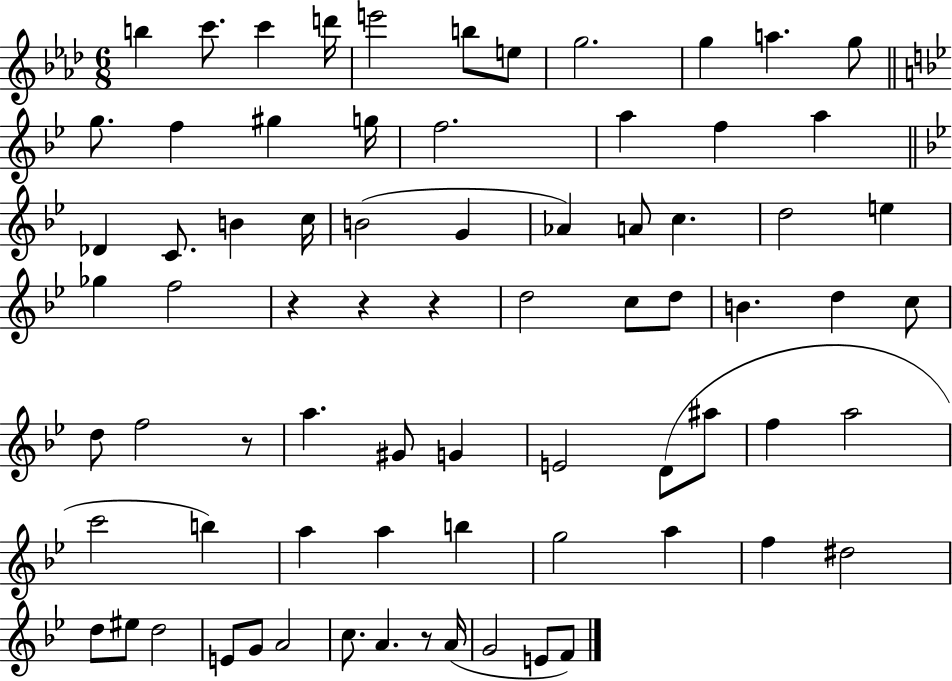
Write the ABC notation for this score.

X:1
T:
M:6/8
L:1/8
K:Ab
=b2 c'3/2 c'2 =d'/2 | =e'4 =b =e | g6 | g2 =a3 g ||
K:Bb
g3/2 f2 ^g2 =g/2 | f6 | a2 f2 a2 ||
K:Bb
_D2 C3/2 =B2 c/2 | (=B4 G2 | _A2) =A c3 | d4 =e2 |
_g2 f4 | z2 z2 z2 | d4 c d | =B3 d2 c |
d f4 z | a3 ^G =G2 | =E4 (D ^a | f2 a4 |
c'4 =b2) | a2 a2 =b2 | g4 a2 | f2 ^d4 |
d ^e d4 | =E G A4 | c3/2 A3 z (A/2 | G4 =E F) |]